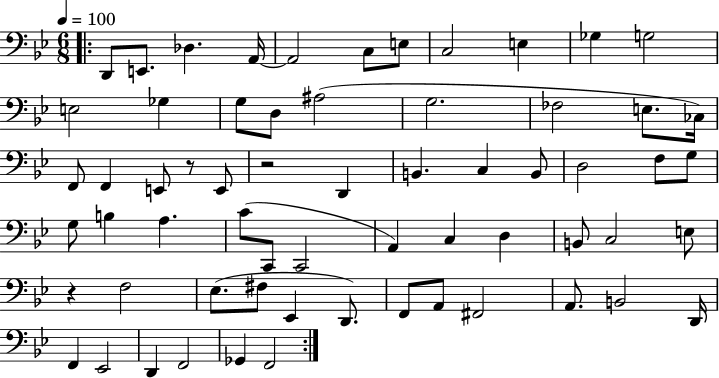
X:1
T:
M:6/8
L:1/8
Q:1/4=100
K:Bb clef=bass
|: D,, =E,,3/2 _D,3 A,,/2- | A,,4 C, =E, | C,4 =E,2 | _G,2 =G,4 |
=E,4 _G,2 | G, D, (^A,4 | G,6 | _F,4 =E,3/2 _C,/2) |
F,, F,,2 =E,, z =E,, | z4 D,,2 | =B,,3 C,2 =B,, | D,4 F, G, |
G, =B,2 A,3 | (C C,, C,,4 | A,,2) C,2 D,2 | =B,, C,4 =E, |
z2 F,4 | (E,3/2 ^F, E,,2 D,,3/2) | F,, A,, ^F,,4 | A,,3/2 =B,,4 D,,/2 |
F,,2 E,,4 | D,,2 F,,4 | _G,,2 F,,4 :|